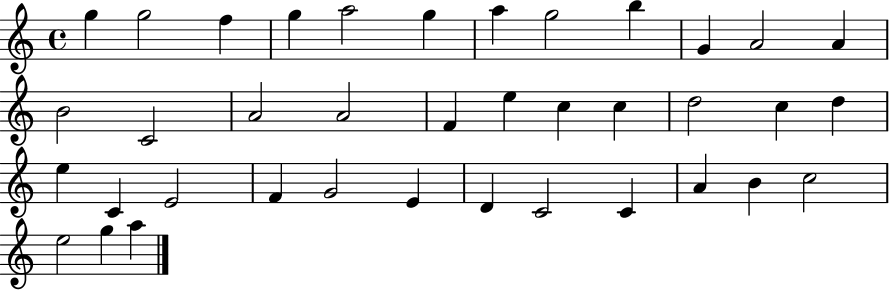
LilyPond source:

{
  \clef treble
  \time 4/4
  \defaultTimeSignature
  \key c \major
  g''4 g''2 f''4 | g''4 a''2 g''4 | a''4 g''2 b''4 | g'4 a'2 a'4 | \break b'2 c'2 | a'2 a'2 | f'4 e''4 c''4 c''4 | d''2 c''4 d''4 | \break e''4 c'4 e'2 | f'4 g'2 e'4 | d'4 c'2 c'4 | a'4 b'4 c''2 | \break e''2 g''4 a''4 | \bar "|."
}